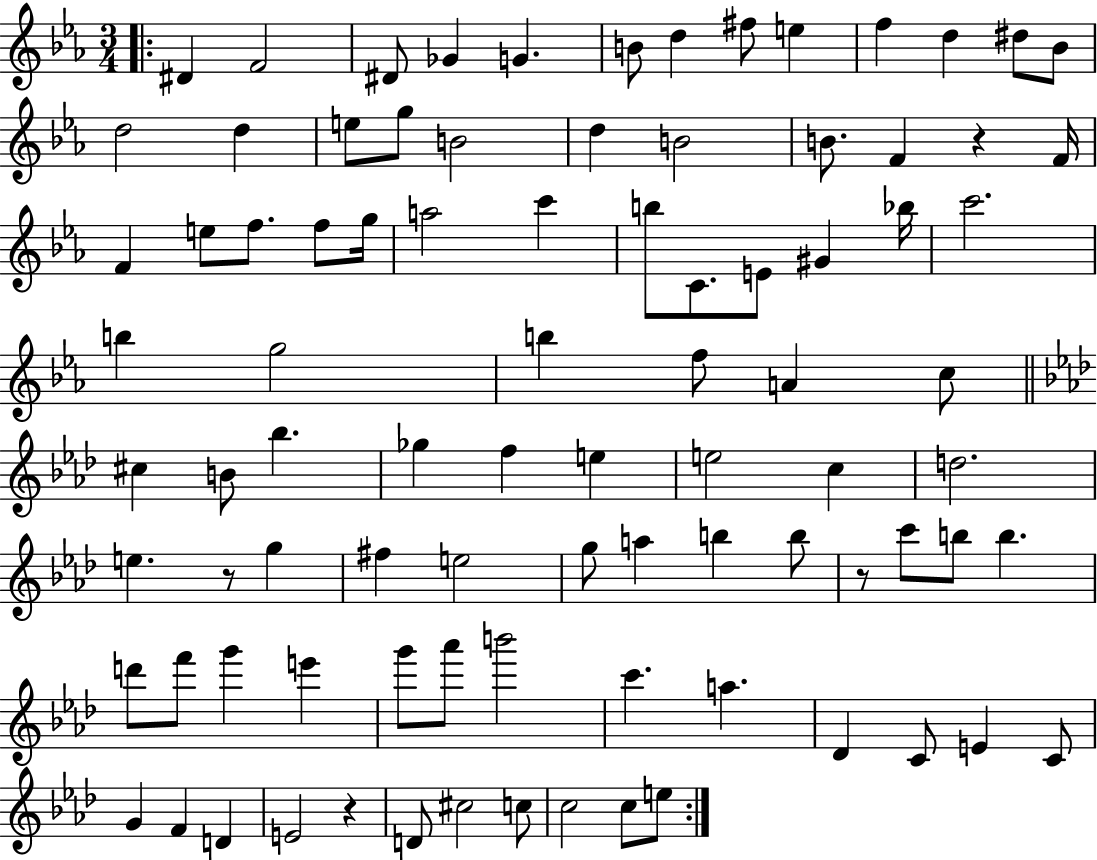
{
  \clef treble
  \numericTimeSignature
  \time 3/4
  \key ees \major
  \repeat volta 2 { \bar ".|:" dis'4 f'2 | dis'8 ges'4 g'4. | b'8 d''4 fis''8 e''4 | f''4 d''4 dis''8 bes'8 | \break d''2 d''4 | e''8 g''8 b'2 | d''4 b'2 | b'8. f'4 r4 f'16 | \break f'4 e''8 f''8. f''8 g''16 | a''2 c'''4 | b''8 c'8. e'8 gis'4 bes''16 | c'''2. | \break b''4 g''2 | b''4 f''8 a'4 c''8 | \bar "||" \break \key f \minor cis''4 b'8 bes''4. | ges''4 f''4 e''4 | e''2 c''4 | d''2. | \break e''4. r8 g''4 | fis''4 e''2 | g''8 a''4 b''4 b''8 | r8 c'''8 b''8 b''4. | \break d'''8 f'''8 g'''4 e'''4 | g'''8 aes'''8 b'''2 | c'''4. a''4. | des'4 c'8 e'4 c'8 | \break g'4 f'4 d'4 | e'2 r4 | d'8 cis''2 c''8 | c''2 c''8 e''8 | \break }
}